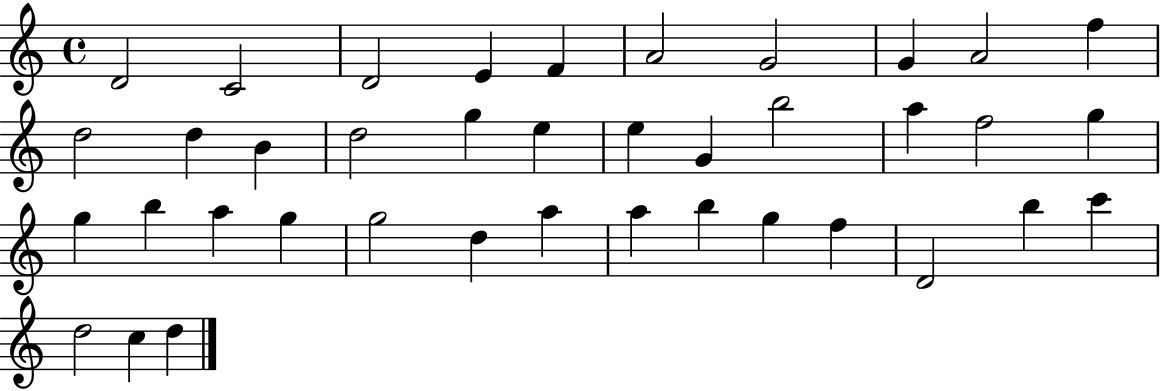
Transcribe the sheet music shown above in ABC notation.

X:1
T:
M:C
L:1/8
K:C
D4 C4 | D4 E2 F2 | A4 G4 | G2 A4 f2 |
d4 d2 B2 | d4 g2 e2 | e2 G2 b4 | a2 f4 g2 |
g2 b2 a2 g2 | g4 d2 a2 | a2 b2 g2 f2 | D4 b2 c'2 |
d4 c2 d2 |]